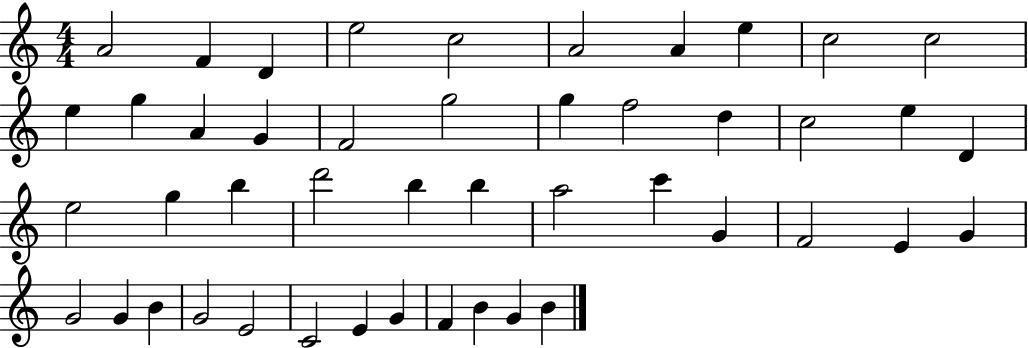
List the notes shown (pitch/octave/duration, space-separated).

A4/h F4/q D4/q E5/h C5/h A4/h A4/q E5/q C5/h C5/h E5/q G5/q A4/q G4/q F4/h G5/h G5/q F5/h D5/q C5/h E5/q D4/q E5/h G5/q B5/q D6/h B5/q B5/q A5/h C6/q G4/q F4/h E4/q G4/q G4/h G4/q B4/q G4/h E4/h C4/h E4/q G4/q F4/q B4/q G4/q B4/q